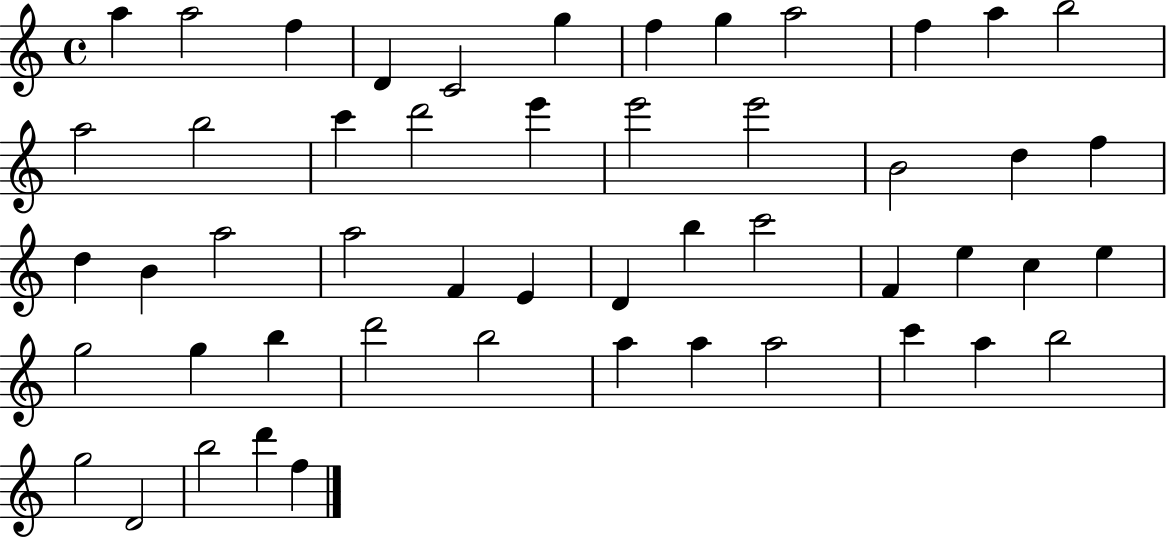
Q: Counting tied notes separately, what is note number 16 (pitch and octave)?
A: D6